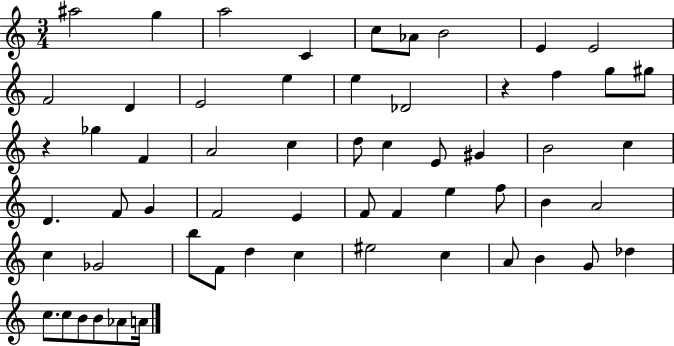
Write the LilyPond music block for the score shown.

{
  \clef treble
  \numericTimeSignature
  \time 3/4
  \key c \major
  ais''2 g''4 | a''2 c'4 | c''8 aes'8 b'2 | e'4 e'2 | \break f'2 d'4 | e'2 e''4 | e''4 des'2 | r4 f''4 g''8 gis''8 | \break r4 ges''4 f'4 | a'2 c''4 | d''8 c''4 e'8 gis'4 | b'2 c''4 | \break d'4. f'8 g'4 | f'2 e'4 | f'8 f'4 e''4 f''8 | b'4 a'2 | \break c''4 ges'2 | b''8 f'8 d''4 c''4 | eis''2 c''4 | a'8 b'4 g'8 des''4 | \break c''8. c''8 b'8 b'8 aes'8 a'16 | \bar "|."
}